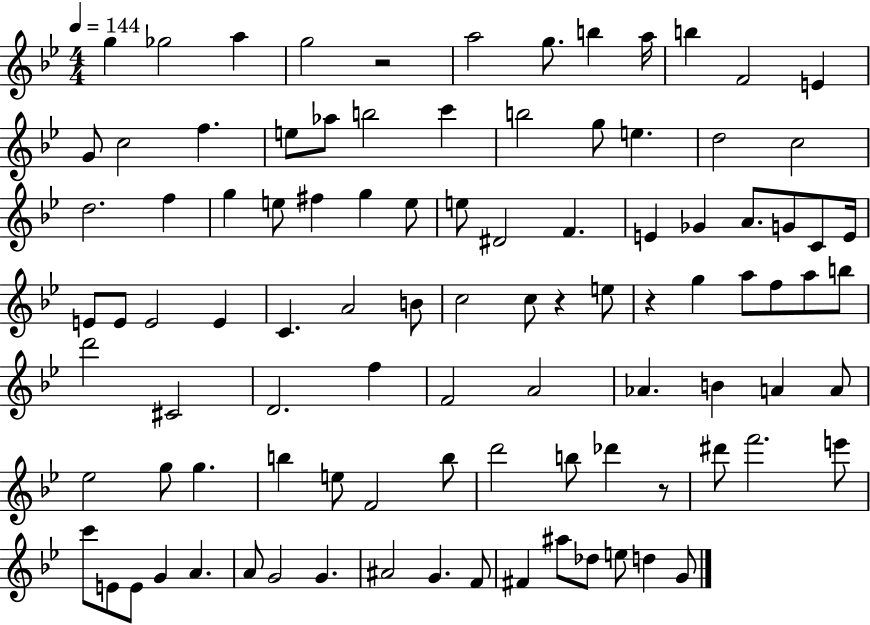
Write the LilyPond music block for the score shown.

{
  \clef treble
  \numericTimeSignature
  \time 4/4
  \key bes \major
  \tempo 4 = 144
  g''4 ges''2 a''4 | g''2 r2 | a''2 g''8. b''4 a''16 | b''4 f'2 e'4 | \break g'8 c''2 f''4. | e''8 aes''8 b''2 c'''4 | b''2 g''8 e''4. | d''2 c''2 | \break d''2. f''4 | g''4 e''8 fis''4 g''4 e''8 | e''8 dis'2 f'4. | e'4 ges'4 a'8. g'8 c'8 e'16 | \break e'8 e'8 e'2 e'4 | c'4. a'2 b'8 | c''2 c''8 r4 e''8 | r4 g''4 a''8 f''8 a''8 b''8 | \break d'''2 cis'2 | d'2. f''4 | f'2 a'2 | aes'4. b'4 a'4 a'8 | \break ees''2 g''8 g''4. | b''4 e''8 f'2 b''8 | d'''2 b''8 des'''4 r8 | dis'''8 f'''2. e'''8 | \break c'''8 e'8 e'8 g'4 a'4. | a'8 g'2 g'4. | ais'2 g'4. f'8 | fis'4 ais''8 des''8 e''8 d''4 g'8 | \break \bar "|."
}